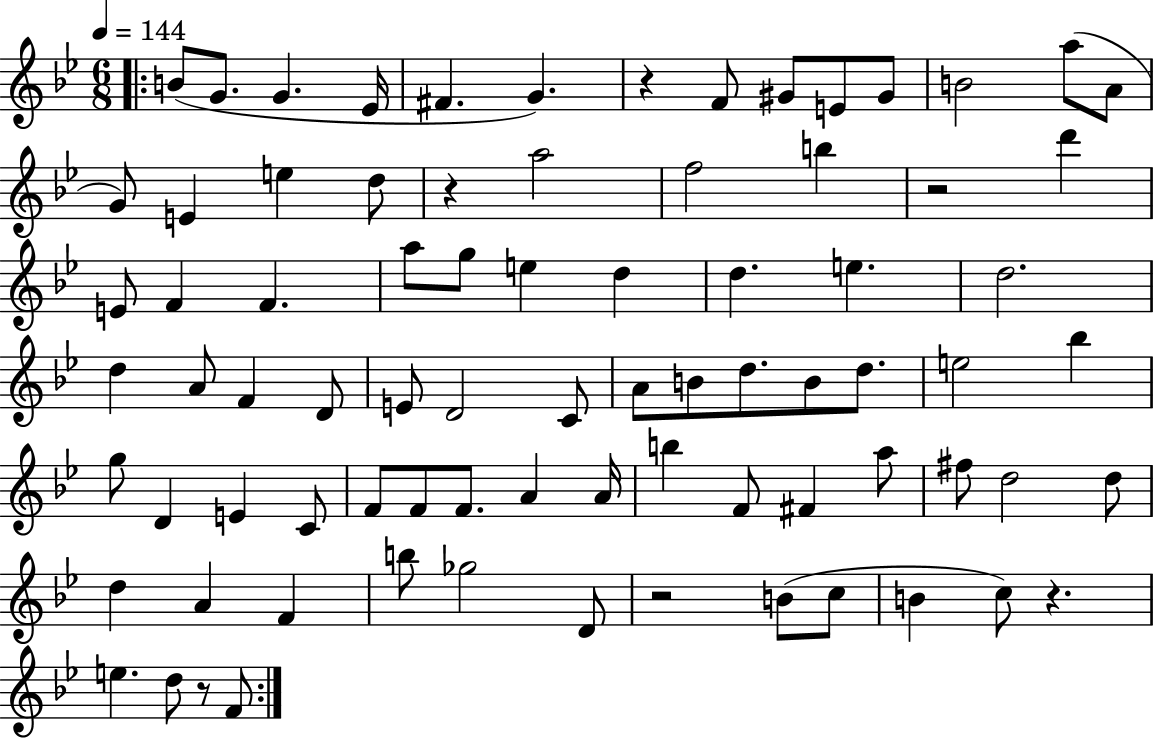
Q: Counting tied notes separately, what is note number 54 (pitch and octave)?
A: A4